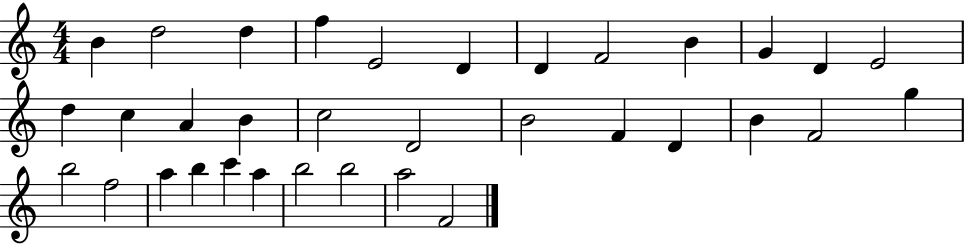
B4/q D5/h D5/q F5/q E4/h D4/q D4/q F4/h B4/q G4/q D4/q E4/h D5/q C5/q A4/q B4/q C5/h D4/h B4/h F4/q D4/q B4/q F4/h G5/q B5/h F5/h A5/q B5/q C6/q A5/q B5/h B5/h A5/h F4/h